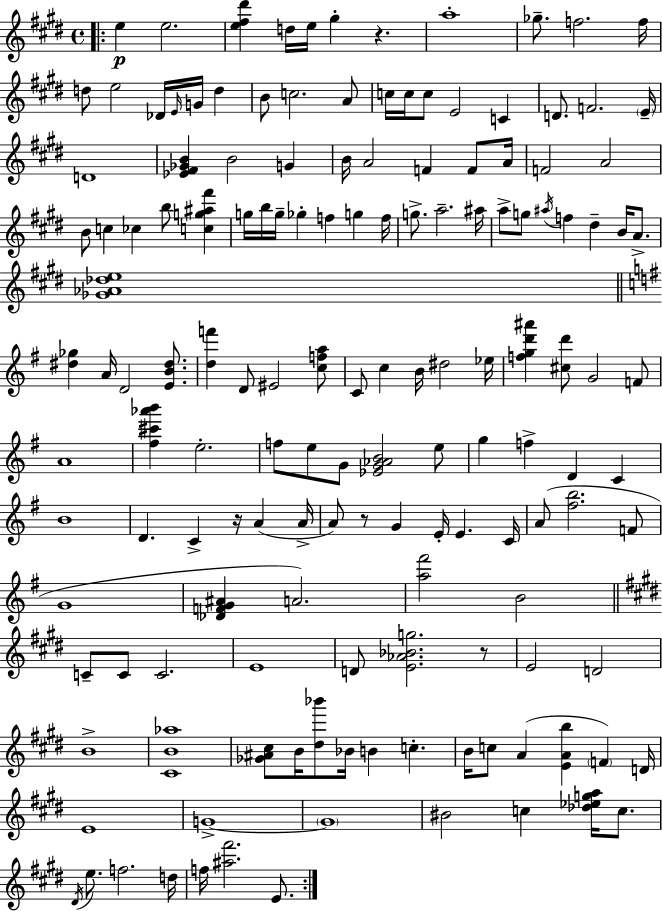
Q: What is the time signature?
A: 4/4